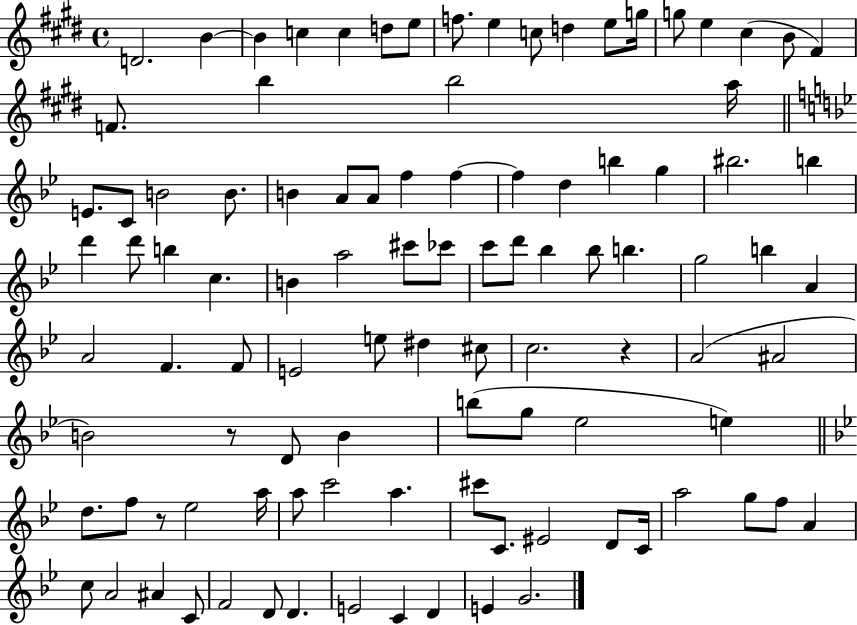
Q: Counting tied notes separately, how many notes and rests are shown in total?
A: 101